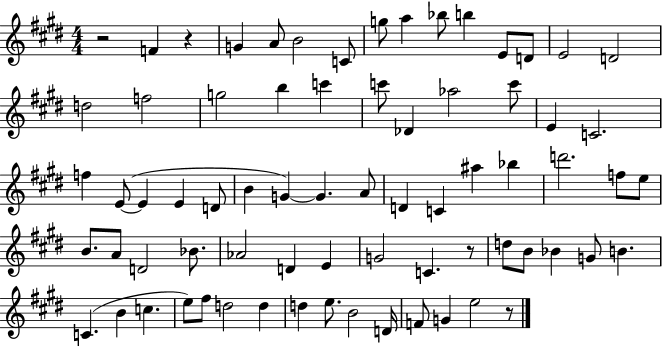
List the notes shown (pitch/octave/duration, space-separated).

R/h F4/q R/q G4/q A4/e B4/h C4/e G5/e A5/q Bb5/e B5/q E4/e D4/e E4/h D4/h D5/h F5/h G5/h B5/q C6/q C6/e Db4/q Ab5/h C6/e E4/q C4/h. F5/q E4/e E4/q E4/q D4/e B4/q G4/q G4/q. A4/e D4/q C4/q A#5/q Bb5/q D6/h. F5/e E5/e B4/e. A4/e D4/h Bb4/e. Ab4/h D4/q E4/q G4/h C4/q. R/e D5/e B4/e Bb4/q G4/e B4/q. C4/q. B4/q C5/q. E5/e F#5/e D5/h D5/q D5/q E5/e. B4/h D4/s F4/e G4/q E5/h R/e